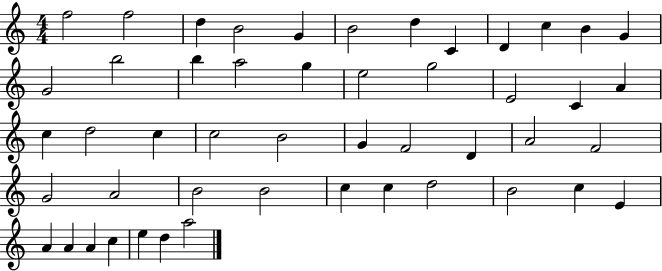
F5/h F5/h D5/q B4/h G4/q B4/h D5/q C4/q D4/q C5/q B4/q G4/q G4/h B5/h B5/q A5/h G5/q E5/h G5/h E4/h C4/q A4/q C5/q D5/h C5/q C5/h B4/h G4/q F4/h D4/q A4/h F4/h G4/h A4/h B4/h B4/h C5/q C5/q D5/h B4/h C5/q E4/q A4/q A4/q A4/q C5/q E5/q D5/q A5/h